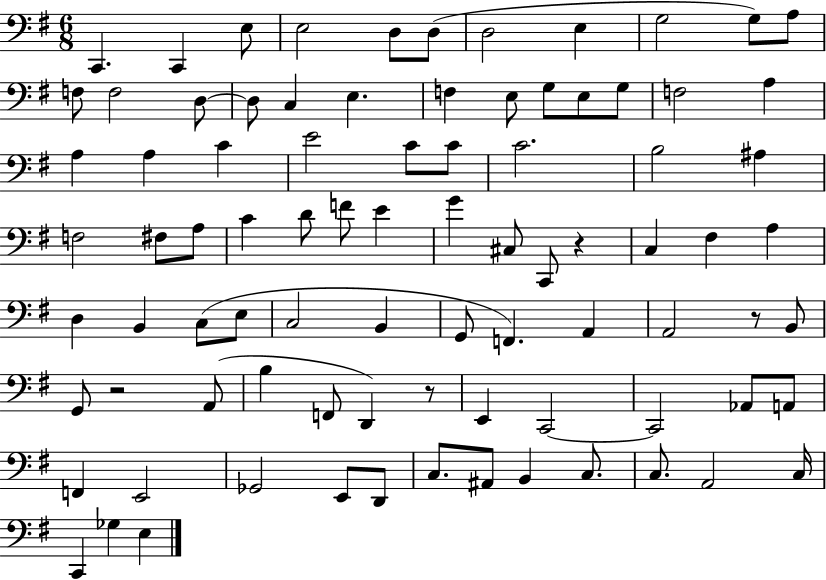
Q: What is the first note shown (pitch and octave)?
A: C2